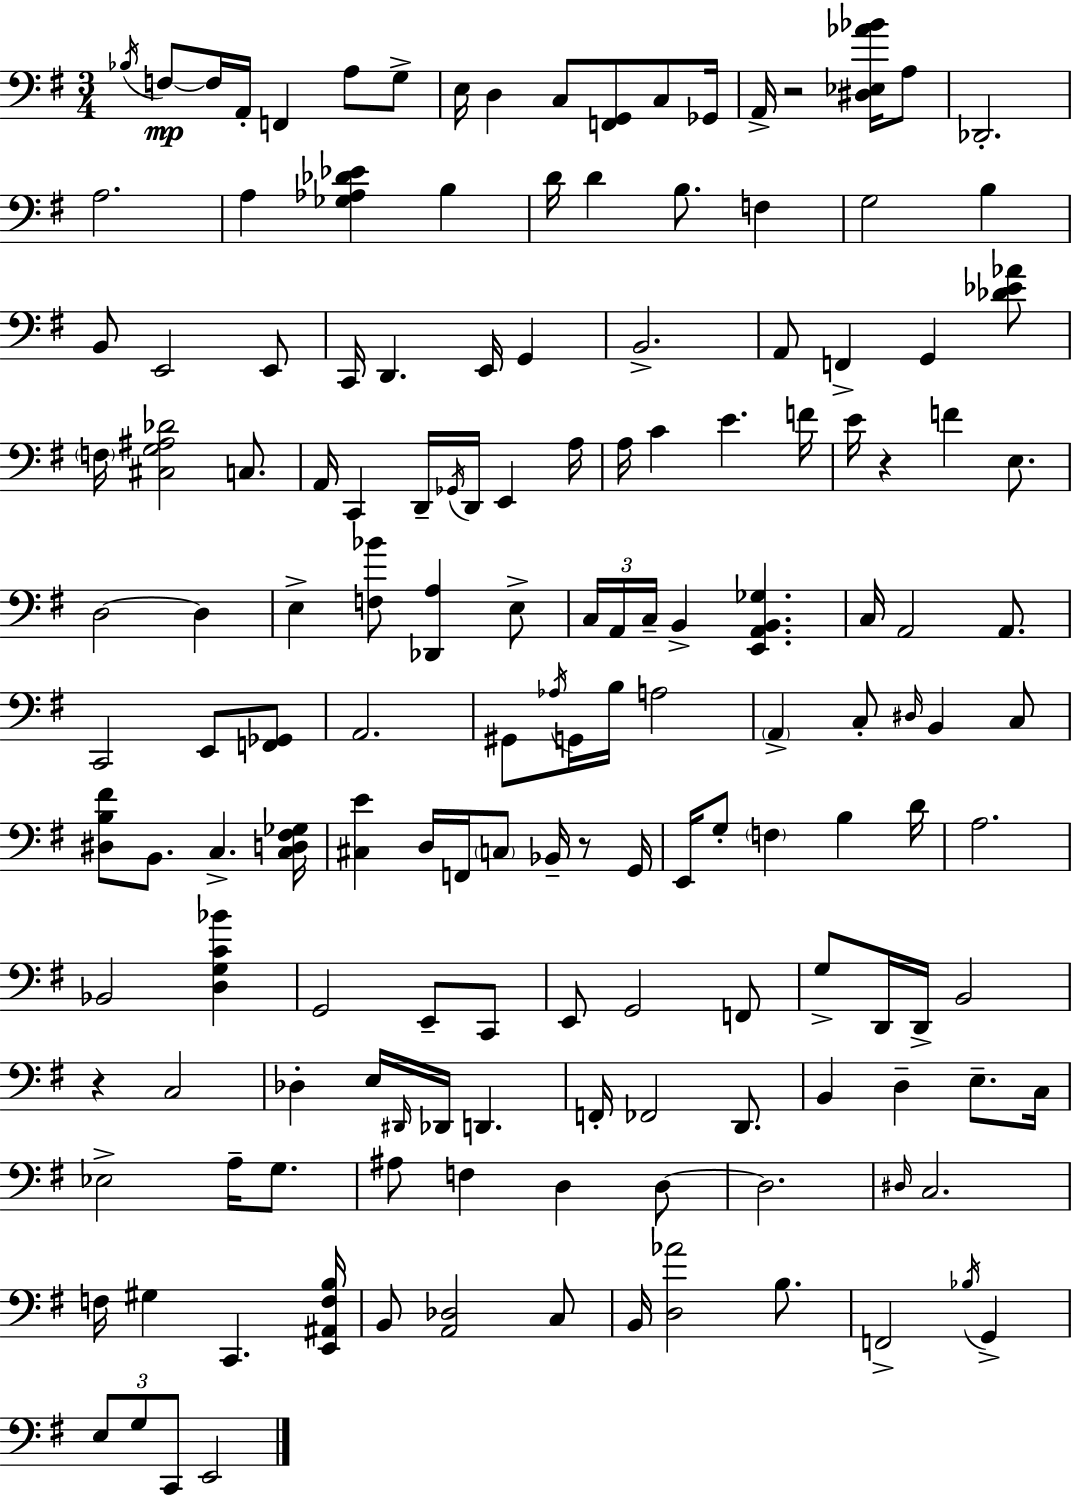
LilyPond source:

{
  \clef bass
  \numericTimeSignature
  \time 3/4
  \key g \major
  \acciaccatura { bes16 }\mp f8~ f16 a,16-. f,4 a8 g8-> | e16 d4 c8 <f, g,>8 c8 ges,16 | a,16-> r2 <dis ees aes' bes'>16 a8 | des,2.-. | \break a2. | a4 <ges aes des' ees'>4 b4 | d'16 d'4 b8. f4 | g2 b4 | \break b,8 e,2 e,8 | c,16 d,4. e,16 g,4 | b,2.-> | a,8 f,4-> g,4 <des' ees' aes'>8 | \break \parenthesize f16 <cis g ais des'>2 c8. | a,16 c,4 d,16-- \acciaccatura { ges,16 } d,16 e,4 a16 | a16 c'4 e'4. f'16 | e'16 r4 f'4 e8. | \break d2~ d4 | e4-> <f bes'>8 <des, a>4 e8-> | \tuplet 3/2 { c16 a,16 c16-- } b,4-> <e, a, b, ges>4. | c16 a,2 a,8. | \break c,2 e,8 <f, ges,>8 | a,2. | gis,8 \acciaccatura { aes16 } g,16 b16 a2 | \parenthesize a,4-> c8-. \grace { dis16 } b,4 c8 | \break <dis b fis'>8 b,8. c4.-> <c d fis ges>16 | <cis e'>4 d16 f,16 \parenthesize c8 bes,16-- r8 g,16 | e,16 g8-. \parenthesize f4 b4 d'16 | a2. | \break bes,2 <d g c' bes'>4 | g,2 e,8-- c,8 | e,8 g,2 f,8 | g8-> d,16 d,16-> b,2 | \break r4 c2 | des4-. e16 \grace { dis,16 } des,16 d,4. | f,16-. fes,2 d,8. | b,4 d4-- e8.-- c16 | \break ees2-> a16-- g8. | ais8 f4 d4 d8~ | d2. | \grace { dis16 } c2. | \break f16 gis4 c,4. <e, ais, f b>16 | b,8 <a, des>2 c8 | b,16 <d aes'>2 b8. | f,2-> \acciaccatura { bes16 } g,4-> | \break \tuplet 3/2 { e8 g8 c,8 } e,2 | \bar "|."
}